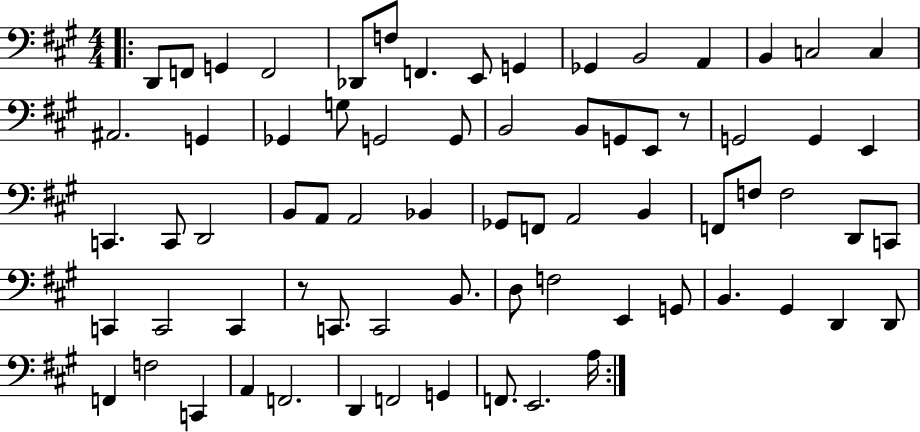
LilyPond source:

{
  \clef bass
  \numericTimeSignature
  \time 4/4
  \key a \major
  \repeat volta 2 { \bar ".|:" d,8 f,8 g,4 f,2 | des,8 f8 f,4. e,8 g,4 | ges,4 b,2 a,4 | b,4 c2 c4 | \break ais,2. g,4 | ges,4 g8 g,2 g,8 | b,2 b,8 g,8 e,8 r8 | g,2 g,4 e,4 | \break c,4. c,8 d,2 | b,8 a,8 a,2 bes,4 | ges,8 f,8 a,2 b,4 | f,8 f8 f2 d,8 c,8 | \break c,4 c,2 c,4 | r8 c,8. c,2 b,8. | d8 f2 e,4 g,8 | b,4. gis,4 d,4 d,8 | \break f,4 f2 c,4 | a,4 f,2. | d,4 f,2 g,4 | f,8. e,2. a16 | \break }
}